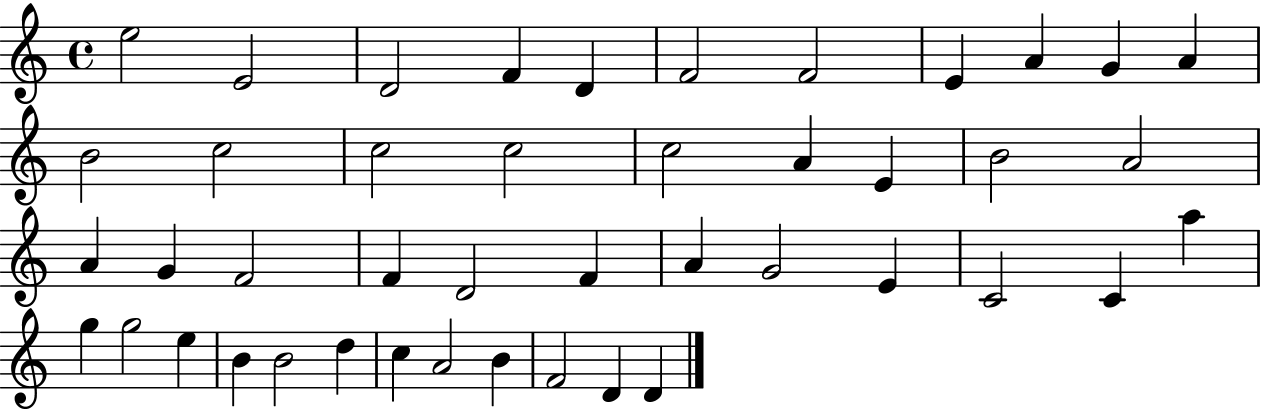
X:1
T:
M:C
L:1/8
K:C
e4 E4 | D4 F2 D2 | F4 F4 | E2 A2 G2 A2 |
B4 c4 | c4 c4 | c4 A2 E2 | B4 A4 |
A2 G2 F4 | F2 D4 F2 | A2 G4 E2 | C4 C2 a2 |
g2 g4 e2 | B2 B4 d2 | c2 A4 B2 | F4 D2 D2 |]